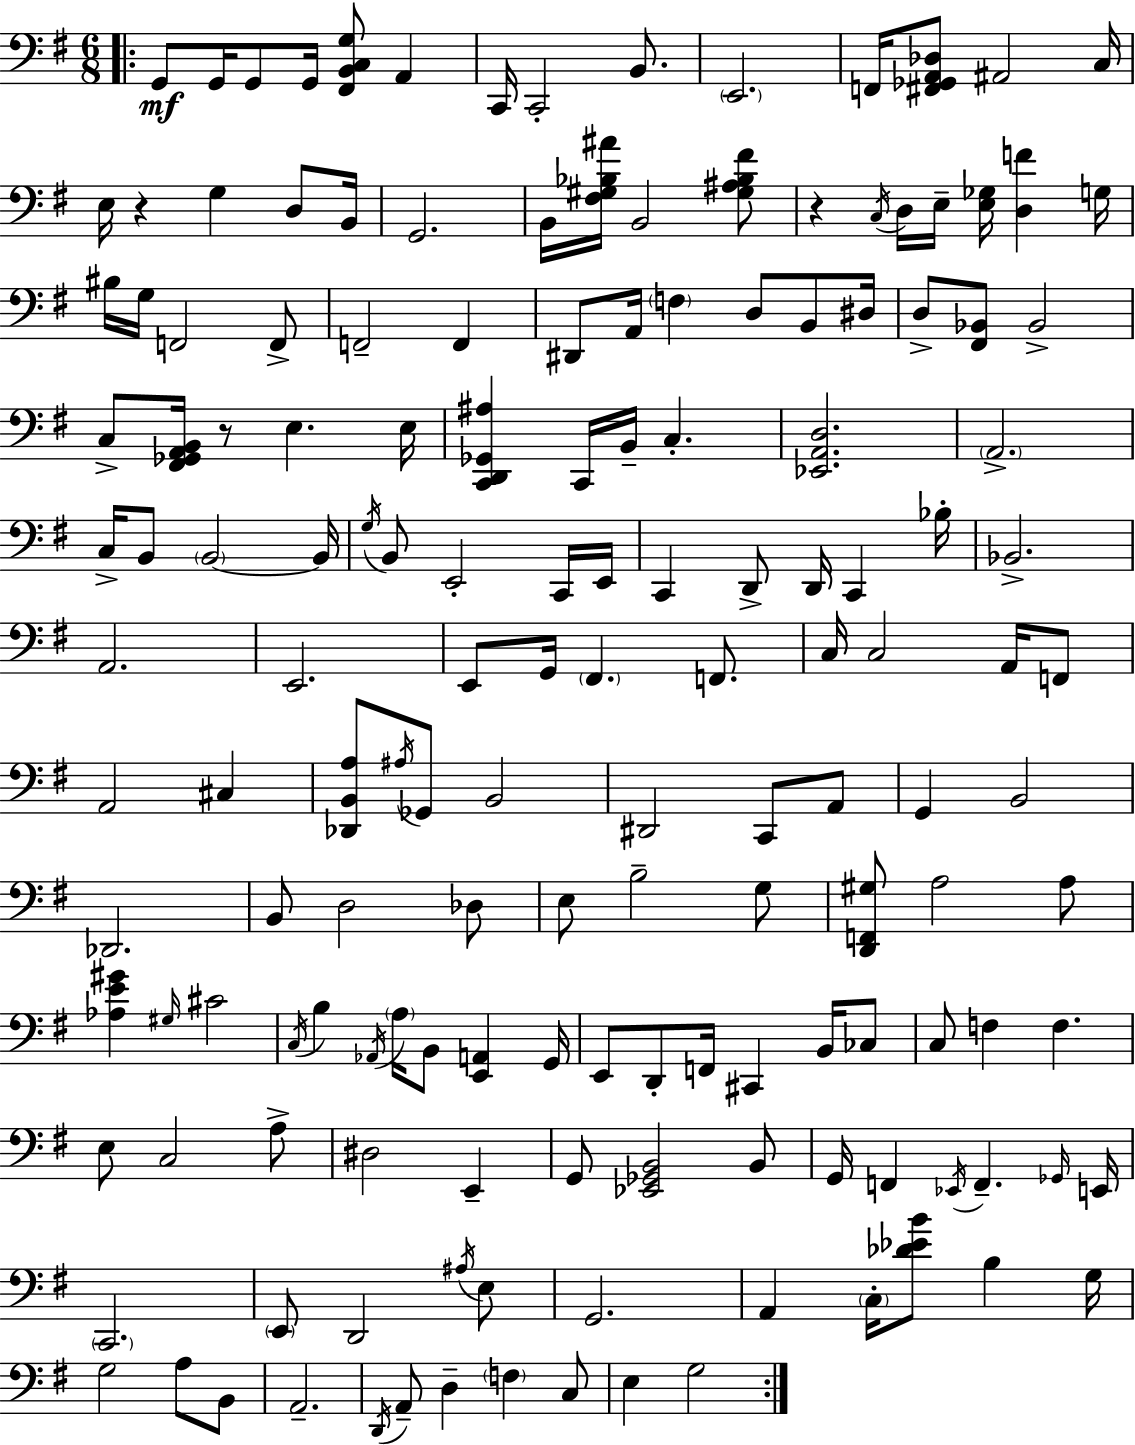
G2/e G2/s G2/e G2/s [F#2,B2,C3,G3]/e A2/q C2/s C2/h B2/e. E2/h. F2/s [F#2,Gb2,A2,Db3]/e A#2/h C3/s E3/s R/q G3/q D3/e B2/s G2/h. B2/s [F#3,G#3,Bb3,A#4]/s B2/h [G#3,A#3,Bb3,F#4]/e R/q {C3/s} D3/s E3/s [E3,Gb3]/s [D3,F4]/q G3/s B#3/s G3/s F2/h F2/e F2/h F2/q D#2/e A2/s F3/q D3/e B2/e D#3/s D3/e [F#2,Bb2]/e Bb2/h C3/e [F#2,Gb2,A2,B2]/s R/e E3/q. E3/s [C2,D2,Gb2,A#3]/q C2/s B2/s C3/q. [Eb2,A2,D3]/h. A2/h. C3/s B2/e B2/h B2/s {G3/s} B2/e E2/h C2/s E2/s C2/q D2/e D2/s C2/q Bb3/s Bb2/h. A2/h. E2/h. E2/e G2/s F#2/q. F2/e. C3/s C3/h A2/s F2/e A2/h C#3/q [Db2,B2,A3]/e {A#3/s} Gb2/e B2/h D#2/h C2/e A2/e G2/q B2/h Db2/h. B2/e D3/h Db3/e E3/e B3/h G3/e [D2,F2,G#3]/e A3/h A3/e [Ab3,E4,G#4]/q {G#3/s} C#4/h {C3/s} B3/q {Ab2/s} A3/s B2/e [E2,A2]/q G2/s E2/e D2/e F2/s C#2/q B2/s Cb3/e C3/e F3/q F3/q. E3/e C3/h A3/e D#3/h E2/q G2/e [Eb2,Gb2,B2]/h B2/e G2/s F2/q {Eb2/s} F2/q. {Gb2/s} E2/s C2/h. E2/e D2/h {A#3/s} E3/e G2/h. A2/q C3/s [Db4,Eb4,B4]/e B3/q G3/s G3/h A3/e B2/e A2/h. {D2/s} A2/e D3/q F3/q C3/e E3/q G3/h